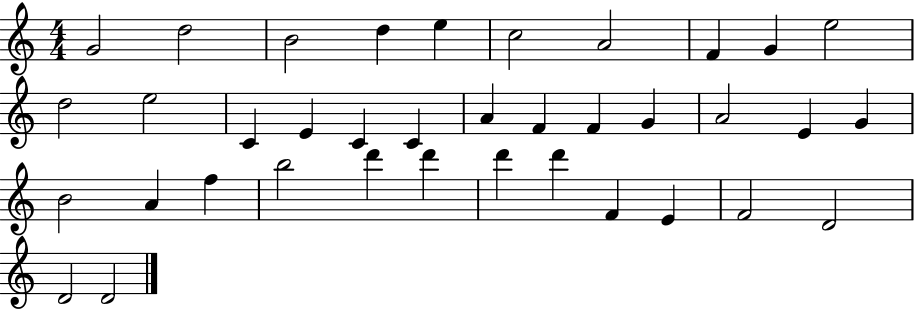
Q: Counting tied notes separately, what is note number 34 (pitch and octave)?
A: F4